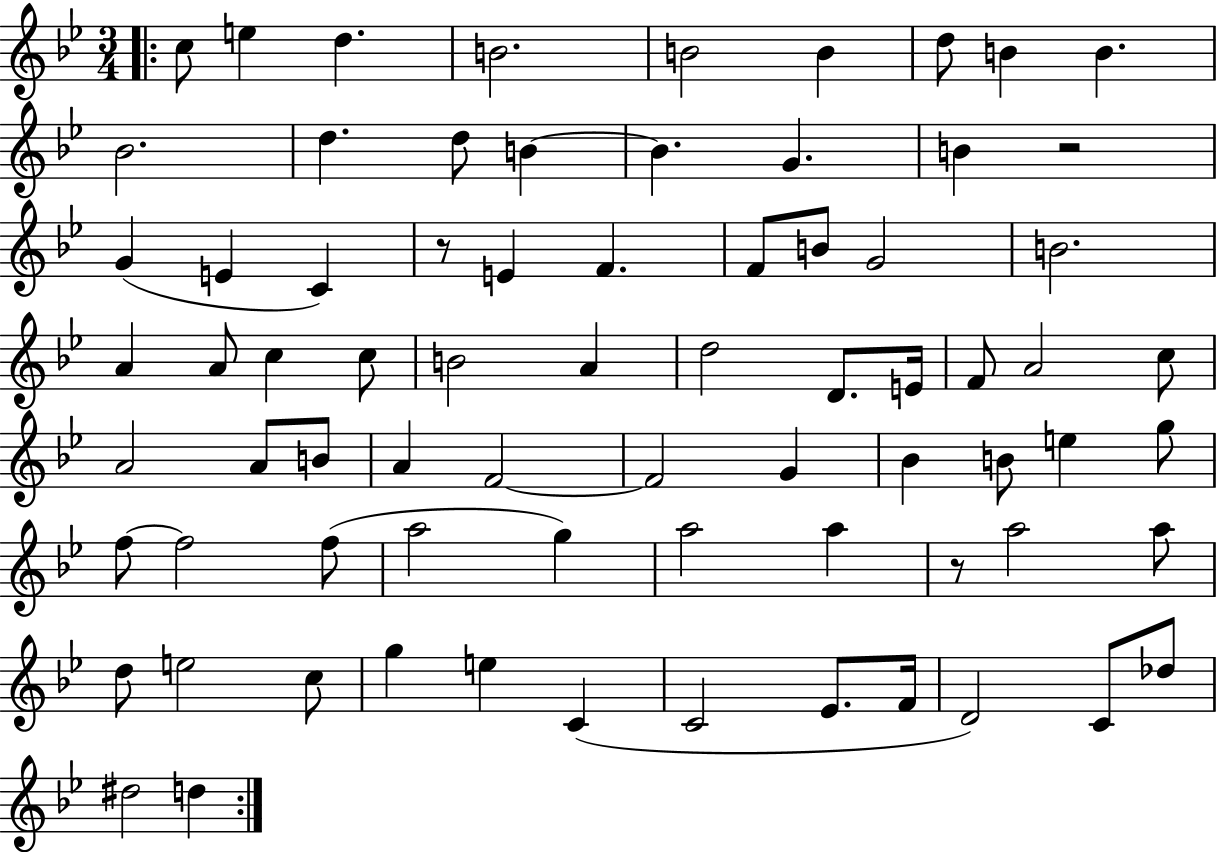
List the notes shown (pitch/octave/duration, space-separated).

C5/e E5/q D5/q. B4/h. B4/h B4/q D5/e B4/q B4/q. Bb4/h. D5/q. D5/e B4/q B4/q. G4/q. B4/q R/h G4/q E4/q C4/q R/e E4/q F4/q. F4/e B4/e G4/h B4/h. A4/q A4/e C5/q C5/e B4/h A4/q D5/h D4/e. E4/s F4/e A4/h C5/e A4/h A4/e B4/e A4/q F4/h F4/h G4/q Bb4/q B4/e E5/q G5/e F5/e F5/h F5/e A5/h G5/q A5/h A5/q R/e A5/h A5/e D5/e E5/h C5/e G5/q E5/q C4/q C4/h Eb4/e. F4/s D4/h C4/e Db5/e D#5/h D5/q